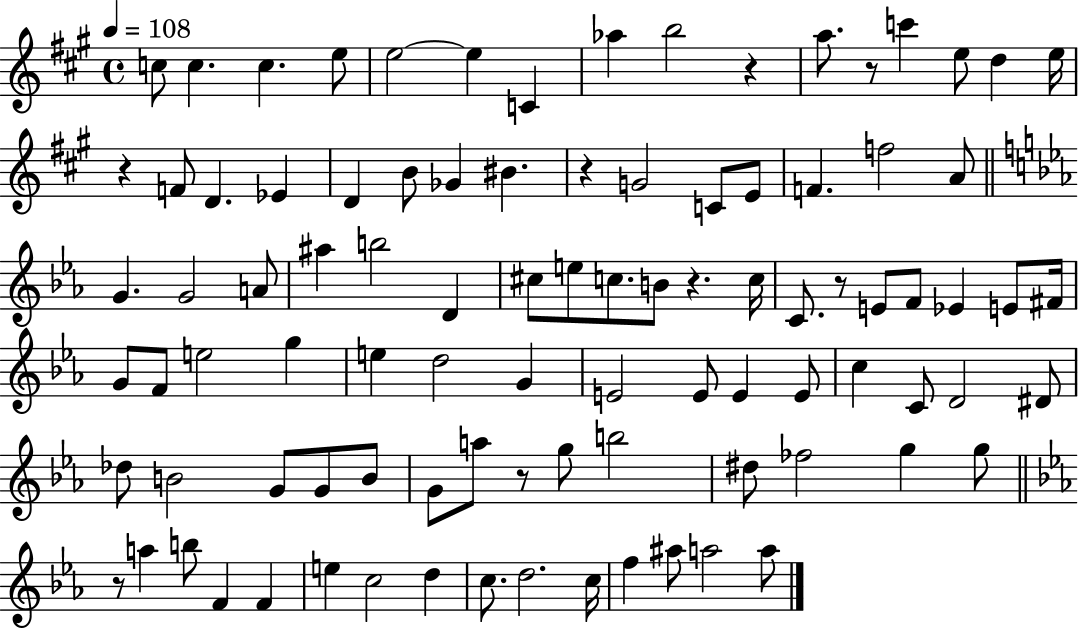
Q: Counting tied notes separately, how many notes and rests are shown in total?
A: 94